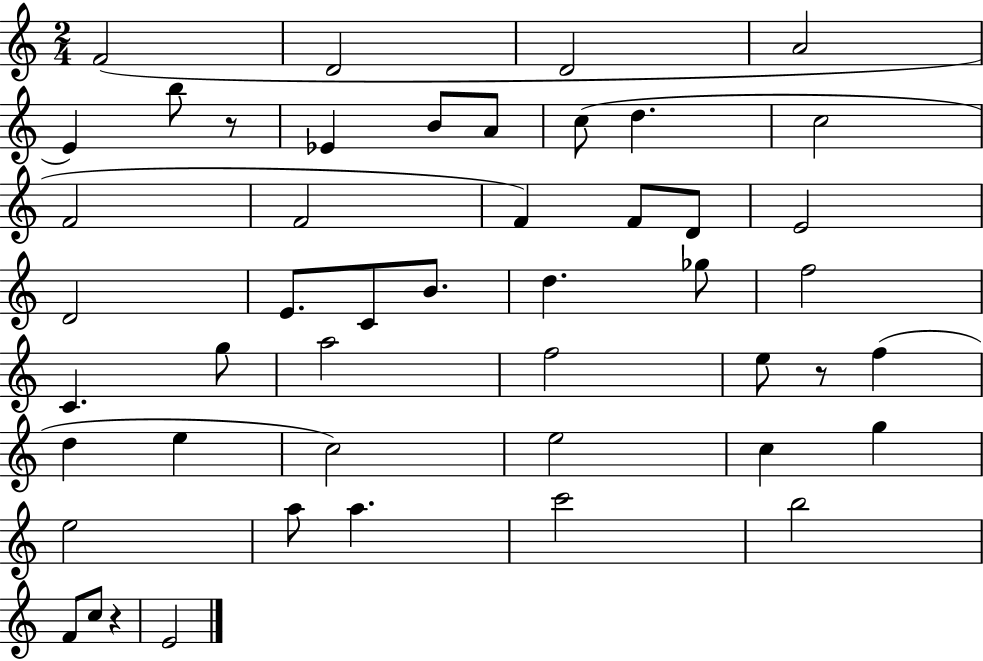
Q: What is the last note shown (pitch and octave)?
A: E4